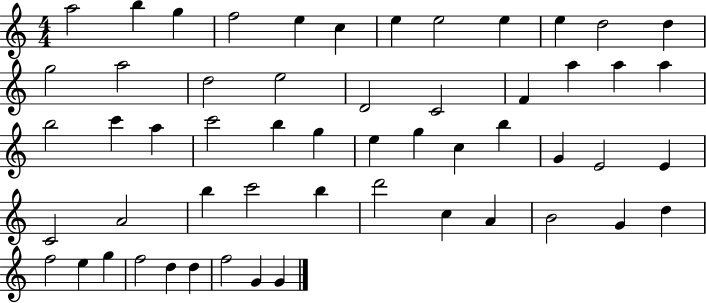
A5/h B5/q G5/q F5/h E5/q C5/q E5/q E5/h E5/q E5/q D5/h D5/q G5/h A5/h D5/h E5/h D4/h C4/h F4/q A5/q A5/q A5/q B5/h C6/q A5/q C6/h B5/q G5/q E5/q G5/q C5/q B5/q G4/q E4/h E4/q C4/h A4/h B5/q C6/h B5/q D6/h C5/q A4/q B4/h G4/q D5/q F5/h E5/q G5/q F5/h D5/q D5/q F5/h G4/q G4/q